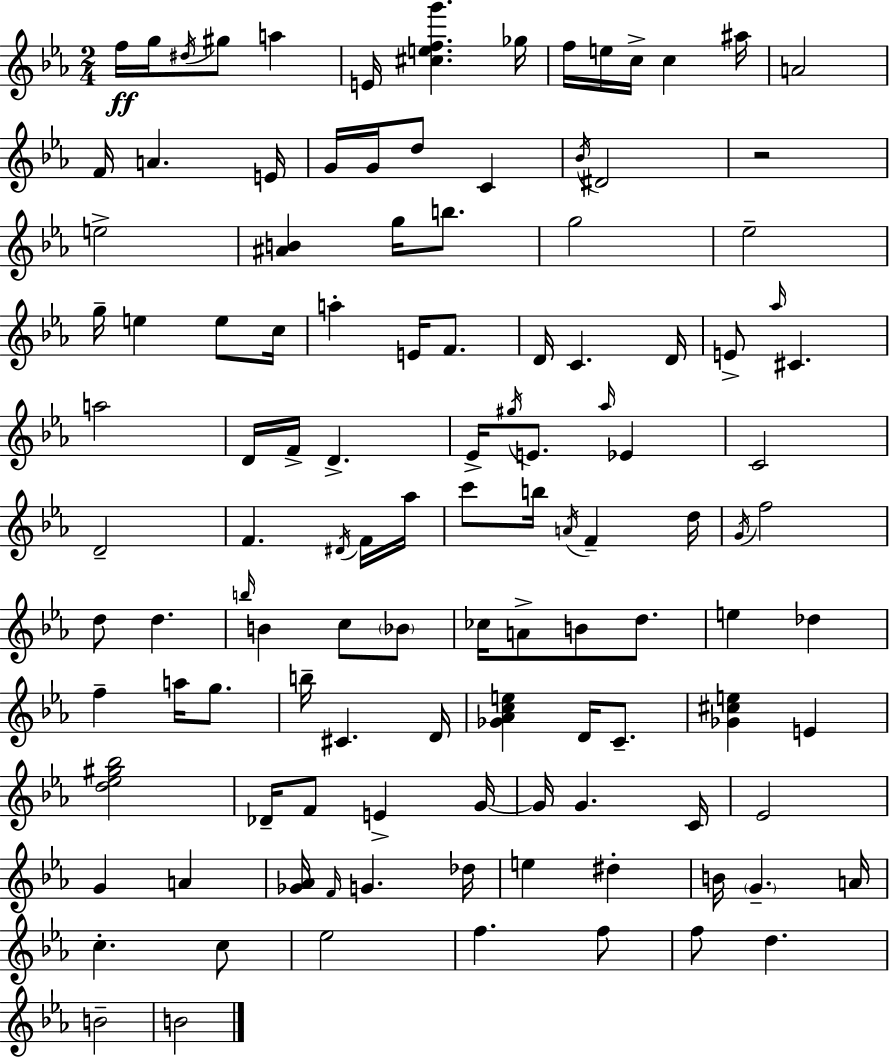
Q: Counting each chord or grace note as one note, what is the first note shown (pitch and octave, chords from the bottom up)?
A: F5